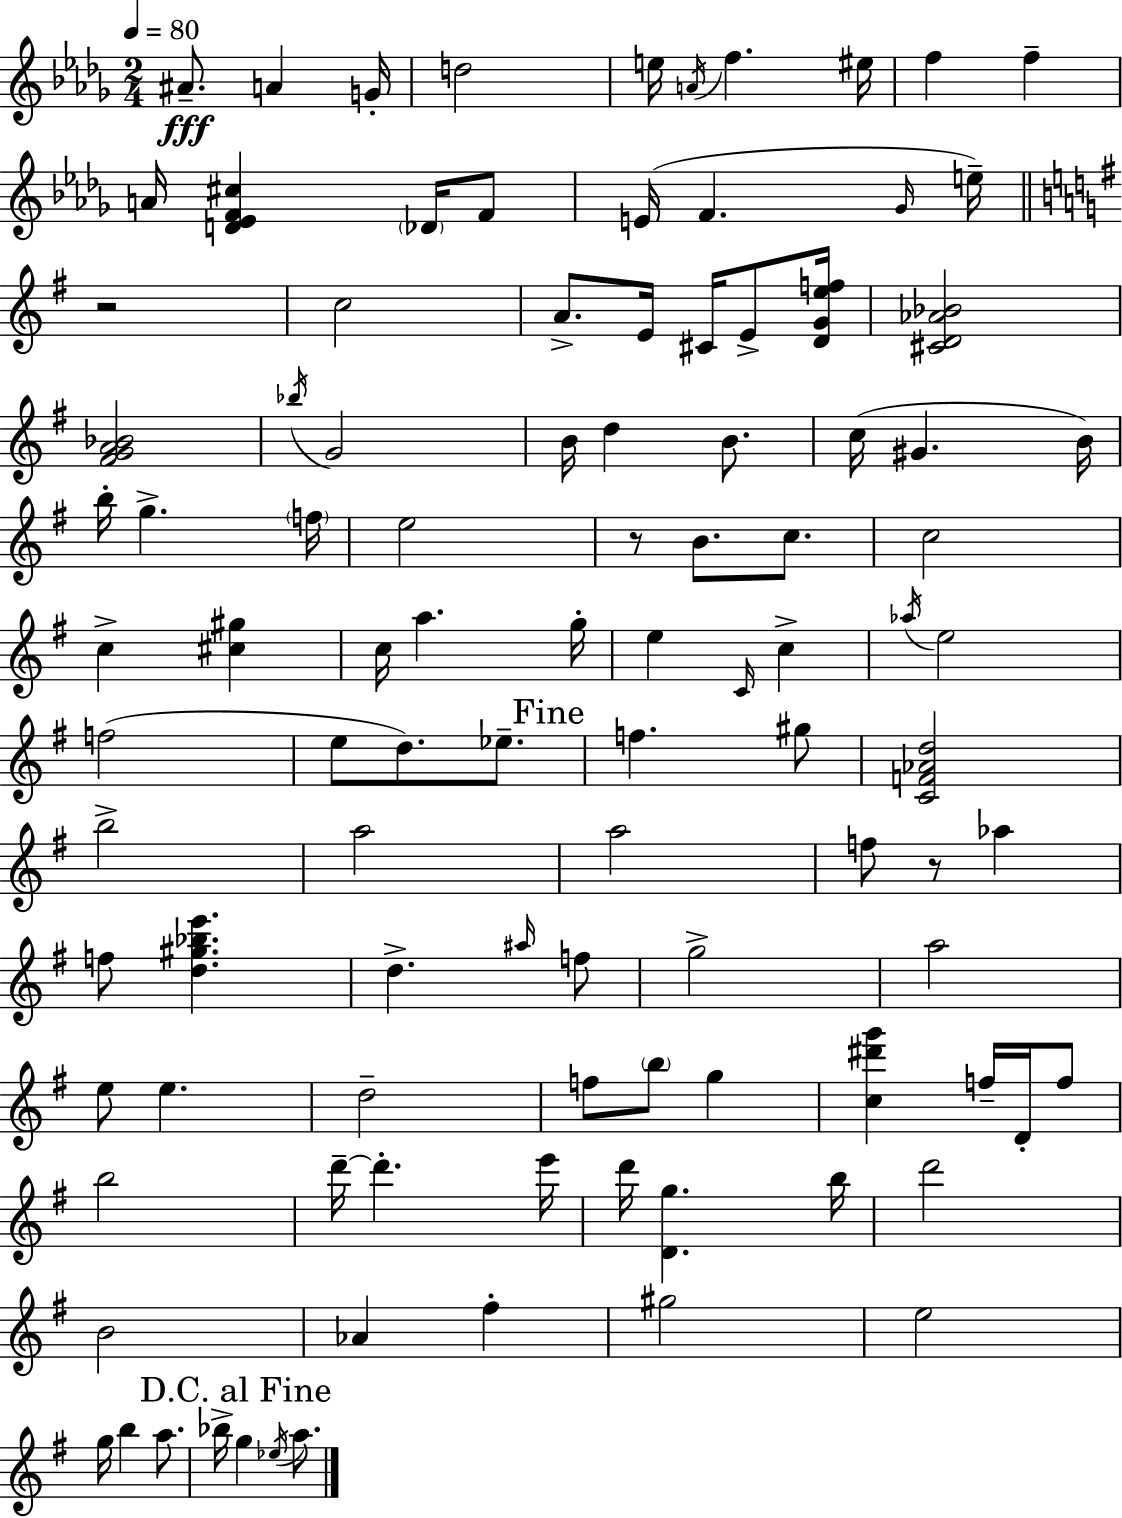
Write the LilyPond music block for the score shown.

{
  \clef treble
  \numericTimeSignature
  \time 2/4
  \key bes \minor
  \tempo 4 = 80
  ais'8.--\fff a'4 g'16-. | d''2 | e''16 \acciaccatura { a'16 } f''4. eis''16 | f''4 f''4-- | \break a'16 <d' ees' f' cis''>4 \parenthesize des'16 f'8 | e'16( f'4. \grace { ges'16 } e''16--) | \bar "||" \break \key e \minor r2 | c''2 | a'8.-> e'16 cis'16 e'8-> <d' g' e'' f''>16 | <cis' d' aes' bes'>2 | \break <fis' g' a' bes'>2 | \acciaccatura { bes''16 } g'2 | b'16 d''4 b'8. | c''16( gis'4. b'16) | \break b''16-. g''4.-> \parenthesize f''16 | e''2 | r8 b'8. c''8. | c''2 | \break c''4-> <cis'' gis''>4 | c''16 a''4. g''16-. | e''4 \grace { c'16 } c''4-> | \acciaccatura { aes''16 } e''2 | \break f''2( | e''8 d''8.) ees''8.-- | \once \override Score.RehearsalMark.break-visibility = #begin-of-line-invisible \once \override Score.RehearsalMark.self-alignment-X = #RIGHT \mark "Fine" f''4. gis''8 | <c' f' aes' d''>2 | \break b''2-> | a''2 | a''2 | f''8 r8 aes''4 | \break f''8 <d'' gis'' bes'' e'''>4. | d''4.-> \grace { ais''16 } f''8 | g''2-> | a''2 | \break e''8 e''4. | d''2-- | f''8 \parenthesize b''8 g''4 | <c'' dis''' g'''>4 f''16-- d'16-. f''8 | \break b''2 | d'''16--~ d'''4.-. e'''16 | d'''16 <d' g''>4. b''16 | d'''2 | \break b'2 | aes'4 fis''4-. | gis''2 | e''2 | \break g''16 b''4 a''8. | bes''16-> g''4 \acciaccatura { ees''16 } a''8. | \once \override Score.RehearsalMark.break-visibility = #begin-of-line-invisible \once \override Score.RehearsalMark.self-alignment-X = #RIGHT \mark "D.C. al Fine" \bar "|."
}